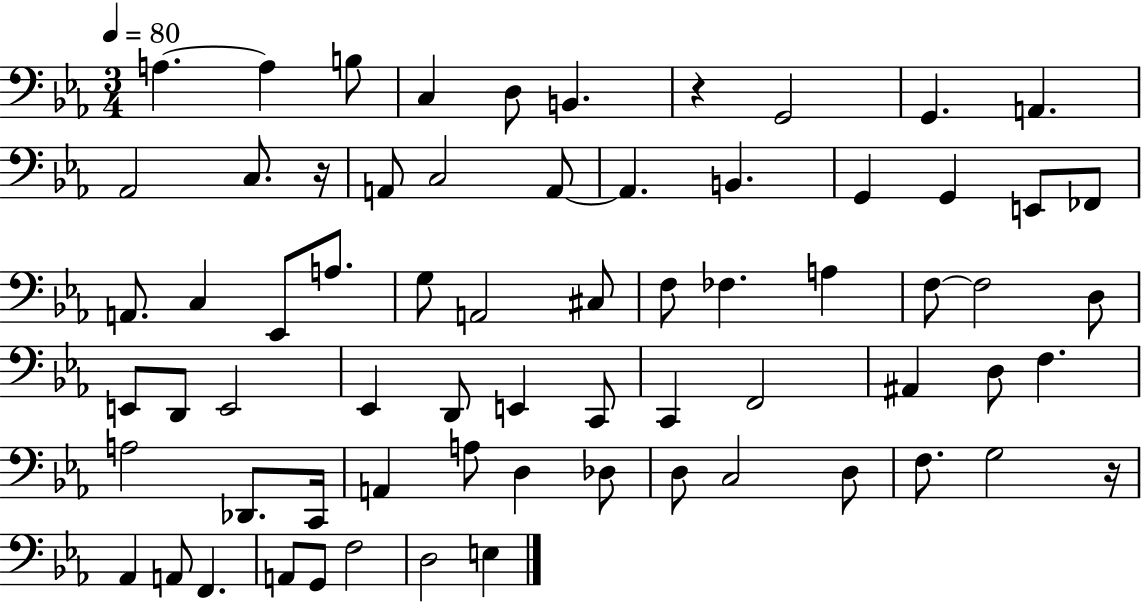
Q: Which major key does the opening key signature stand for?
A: Eb major